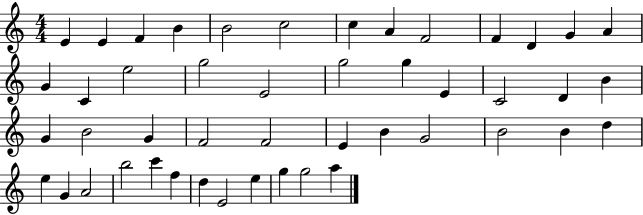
X:1
T:
M:4/4
L:1/8
K:C
E2 E2 F2 B2 | B4 c4 | c2 A2 F4 | F2 D2 G2 A2 |
G2 C2 e4 | g4 E4 | g4 g2 E2 | C4 D2 B2 |
G2 B4 G2 | F4 F4 | E2 B2 G4 | B4 B2 d2 |
e2 G2 A4 | b4 c'2 f2 | d2 E4 e2 | g2 g4 a2 |]